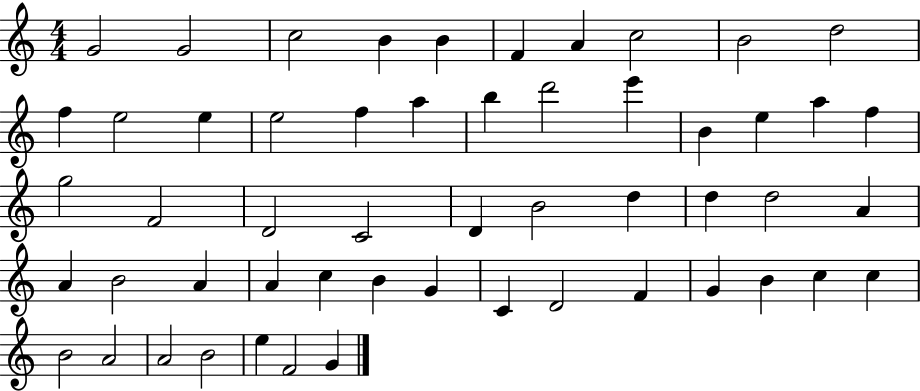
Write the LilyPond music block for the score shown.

{
  \clef treble
  \numericTimeSignature
  \time 4/4
  \key c \major
  g'2 g'2 | c''2 b'4 b'4 | f'4 a'4 c''2 | b'2 d''2 | \break f''4 e''2 e''4 | e''2 f''4 a''4 | b''4 d'''2 e'''4 | b'4 e''4 a''4 f''4 | \break g''2 f'2 | d'2 c'2 | d'4 b'2 d''4 | d''4 d''2 a'4 | \break a'4 b'2 a'4 | a'4 c''4 b'4 g'4 | c'4 d'2 f'4 | g'4 b'4 c''4 c''4 | \break b'2 a'2 | a'2 b'2 | e''4 f'2 g'4 | \bar "|."
}